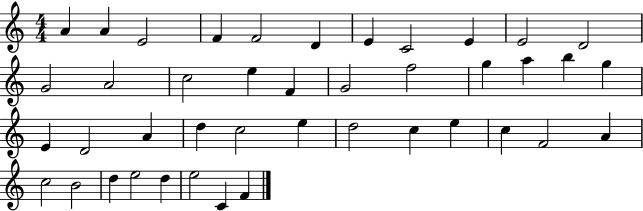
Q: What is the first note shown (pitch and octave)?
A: A4